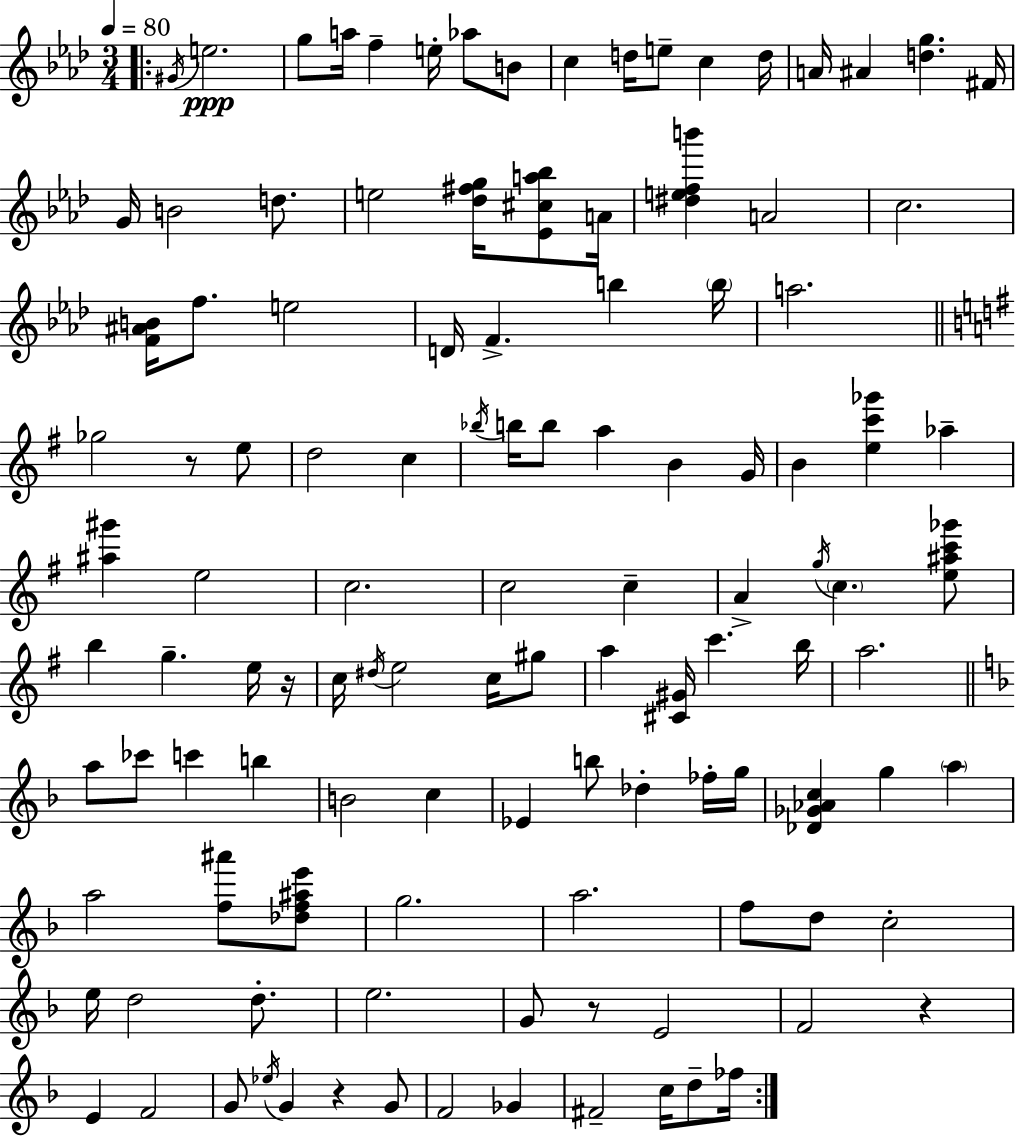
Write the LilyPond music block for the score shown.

{
  \clef treble
  \numericTimeSignature
  \time 3/4
  \key f \minor
  \tempo 4 = 80
  \repeat volta 2 { \bar ".|:" \acciaccatura { gis'16 }\ppp e''2. | g''8 a''16 f''4-- e''16-. aes''8 b'8 | c''4 d''16 e''8-- c''4 d''16 | a'16 ais'4 <d'' g''>4. fis'16 | \break g'16 b'2 d''8. | e''2 <des'' fis'' g''>16 <ees' cis'' a'' bes''>8 a'16 | <dis'' e'' f'' b'''>4 a'2 | c''2. | \break <f' ais' b'>16 f''8. e''2 | d'16 f'4.-> b''4 \parenthesize b''16 | a''2. | \bar "||" \break \key g \major ges''2 r8 e''8 | d''2 c''4 | \acciaccatura { bes''16 } b''16 b''8 a''4 b'4 g'16 | b'4 <e'' c''' ges'''>4 aes''4-- | \break <ais'' gis'''>4 e''2 | c''2. | c''2 c''4-- | a'4-> \acciaccatura { g''16 } \parenthesize c''4. <e'' ais'' c''' ges'''>8 | \break b''4 g''4.-- e''16 r16 | c''16 \acciaccatura { dis''16 } e''2 c''16 gis''8 | a''4 <cis' gis'>16 c'''4. b''16 | a''2. | \break \bar "||" \break \key d \minor a''8 ces'''8 c'''4 b''4 | b'2 c''4 | ees'4 b''8 des''4-. fes''16-. g''16 | <des' ges' aes' c''>4 g''4 \parenthesize a''4 | \break a''2 <f'' ais'''>8 <des'' f'' ais'' e'''>8 | g''2. | a''2. | f''8 d''8 c''2-. | \break e''16 d''2 d''8.-. | e''2. | g'8 r8 e'2 | f'2 r4 | \break e'4 f'2 | g'8 \acciaccatura { ees''16 } g'4 r4 g'8 | f'2 ges'4 | fis'2-- c''16 d''8-- fes''16 | \break }
}